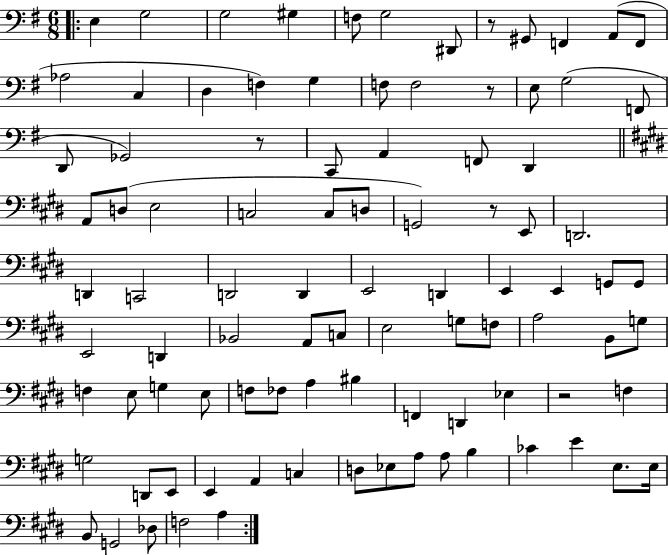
{
  \clef bass
  \numericTimeSignature
  \time 6/8
  \key g \major
  \repeat volta 2 { \bar ".|:" e4 g2 | g2 gis4 | f8 g2 dis,8 | r8 gis,8 f,4 a,8( f,8 | \break aes2 c4 | d4 f4) g4 | f8 f2 r8 | e8 g2( f,8 | \break d,8 ges,2) r8 | c,8 a,4 f,8 d,4 | \bar "||" \break \key e \major a,8 d8( e2 | c2 c8 d8 | g,2) r8 e,8 | d,2. | \break d,4 c,2 | d,2 d,4 | e,2 d,4 | e,4 e,4 g,8 g,8 | \break e,2 d,4 | bes,2 a,8 c8 | e2 g8 f8 | a2 b,8 g8 | \break f4 e8 g4 e8 | f8 fes8 a4 bis4 | f,4 d,4 ees4 | r2 f4 | \break g2 d,8 e,8 | e,4 a,4 c4 | d8 ees8 a8 a8 b4 | ces'4 e'4 e8. e16 | \break b,8 g,2 des8 | f2 a4 | }
}